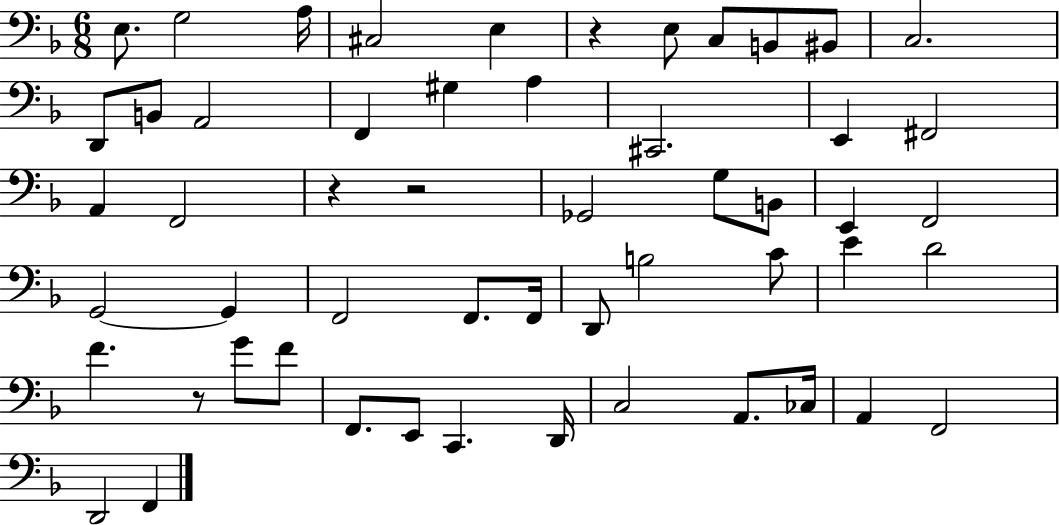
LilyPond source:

{
  \clef bass
  \numericTimeSignature
  \time 6/8
  \key f \major
  e8. g2 a16 | cis2 e4 | r4 e8 c8 b,8 bis,8 | c2. | \break d,8 b,8 a,2 | f,4 gis4 a4 | cis,2. | e,4 fis,2 | \break a,4 f,2 | r4 r2 | ges,2 g8 b,8 | e,4 f,2 | \break g,2~ g,4 | f,2 f,8. f,16 | d,8 b2 c'8 | e'4 d'2 | \break f'4. r8 g'8 f'8 | f,8. e,8 c,4. d,16 | c2 a,8. ces16 | a,4 f,2 | \break d,2 f,4 | \bar "|."
}